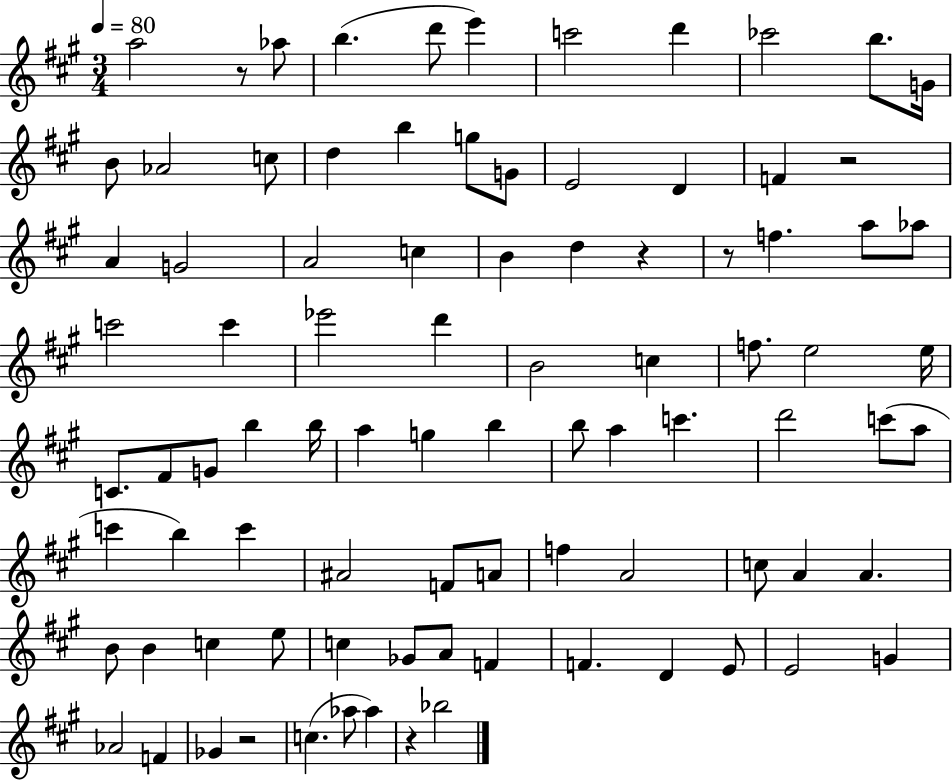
{
  \clef treble
  \numericTimeSignature
  \time 3/4
  \key a \major
  \tempo 4 = 80
  a''2 r8 aes''8 | b''4.( d'''8 e'''4) | c'''2 d'''4 | ces'''2 b''8. g'16 | \break b'8 aes'2 c''8 | d''4 b''4 g''8 g'8 | e'2 d'4 | f'4 r2 | \break a'4 g'2 | a'2 c''4 | b'4 d''4 r4 | r8 f''4. a''8 aes''8 | \break c'''2 c'''4 | ees'''2 d'''4 | b'2 c''4 | f''8. e''2 e''16 | \break c'8. fis'8 g'8 b''4 b''16 | a''4 g''4 b''4 | b''8 a''4 c'''4. | d'''2 c'''8( a''8 | \break c'''4 b''4) c'''4 | ais'2 f'8 a'8 | f''4 a'2 | c''8 a'4 a'4. | \break b'8 b'4 c''4 e''8 | c''4 ges'8 a'8 f'4 | f'4. d'4 e'8 | e'2 g'4 | \break aes'2 f'4 | ges'4 r2 | c''4.( aes''8 aes''4) | r4 bes''2 | \break \bar "|."
}